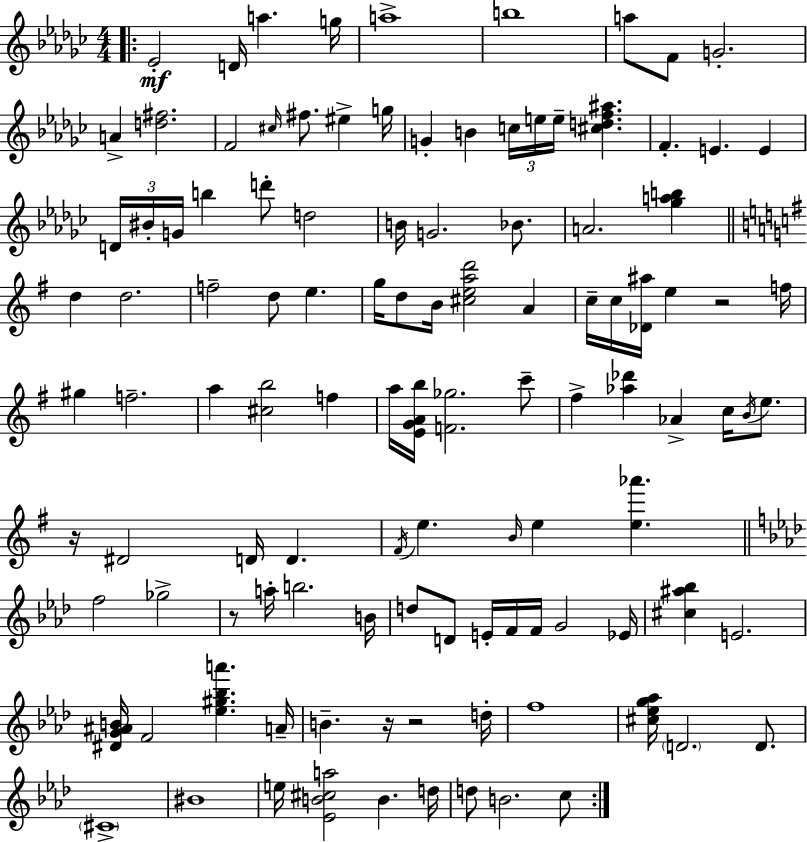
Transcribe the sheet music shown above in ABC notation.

X:1
T:
M:4/4
L:1/8
K:Ebm
|: !mf!.E4 =D/2 =a3 =g/2 | !accent!=a8 | =b8 | =a F .=G6 |
!accent!=A2 [=d^f]6 | F4 {^c/2} ^f3/2 !accent!^e2 =g/2 | .=G2 =B2 (3=c/2 =e/2 !tenuto!=e/2 [^c=df^a]3 | .F3 =E3 =E2 |
(3=D/2 .^B/2 =G/2 =b2 .=d' =d4 | =B/2 =G6 _B3/2 | =A6 [g=a=b]2 ||
K:G
d2 d6 | !tenuto!=f4 d e3 | g/2 d B/2 [^cead']4 A2 | !tenuto!c/2 c/2 [_D^a]/2 e2 z4 =f/2 |
^g2 !tenuto!=f6 | a2 [^cb]4 =f2 | a/2 [EGAb]/2 [=F_g]6 !tenuto!c' | !accent!f2 [_a_d']2 !accent!_A2 c/2 {/B/2} e3/2 |
z/2 ^D4 =D/2 =D3 | {/F/2} e3 {B/2} e2 [e_a']3 ||
K:Fm
f4 !accent!_g4 | z .=a/2 =b6 =B/2 | =d =D .=E/2 F/2 F/2 G4 _E/2 | [^c^ab]2 =E6 |
[^DG^A=B]/2 F4 [e^g_b=a']3 !tenuto!=A/2 | !tenuto!=B3 z/2 z4 .=d/2 | f8 | [^cega]/2 =D6 =D3/2 |
!accent!^C8 | ^B8 | =e/2 [_E=B^c=a]4 =B3 =d/2 | =d =B6 c :|